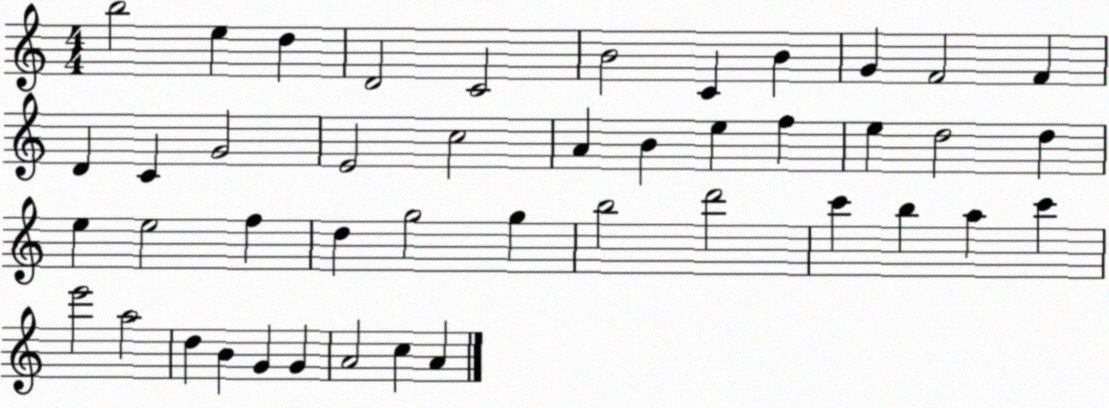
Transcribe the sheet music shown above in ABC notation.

X:1
T:
M:4/4
L:1/8
K:C
b4 e2 d2 | D4 C4 | B4 C2 B2 | G2 F4 F2 |
D2 C2 G4 | E4 c4 | A2 B2 e2 f2 | e2 d4 d2 |
e2 e4 f2 | d2 g4 g2 | b4 d'4 | c'2 b2 a2 c'2 |
e'4 a4 | d2 B2 G2 G2 | A4 c2 A2 |]